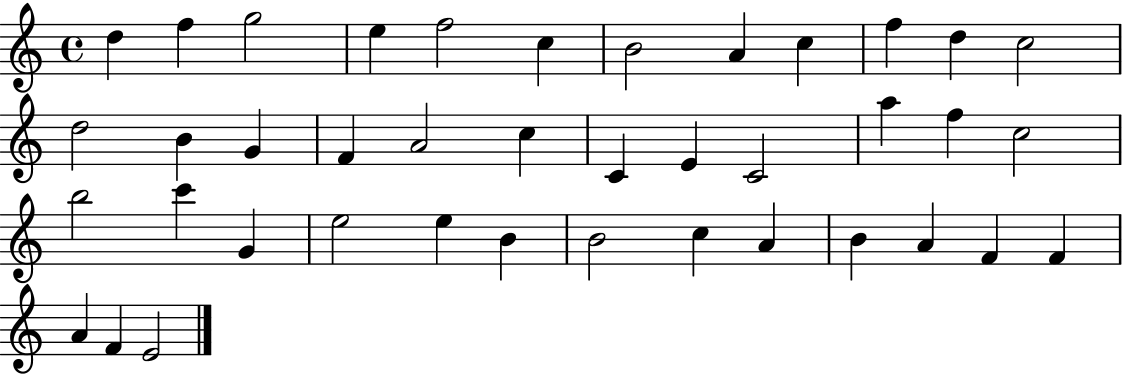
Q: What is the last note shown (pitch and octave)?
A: E4